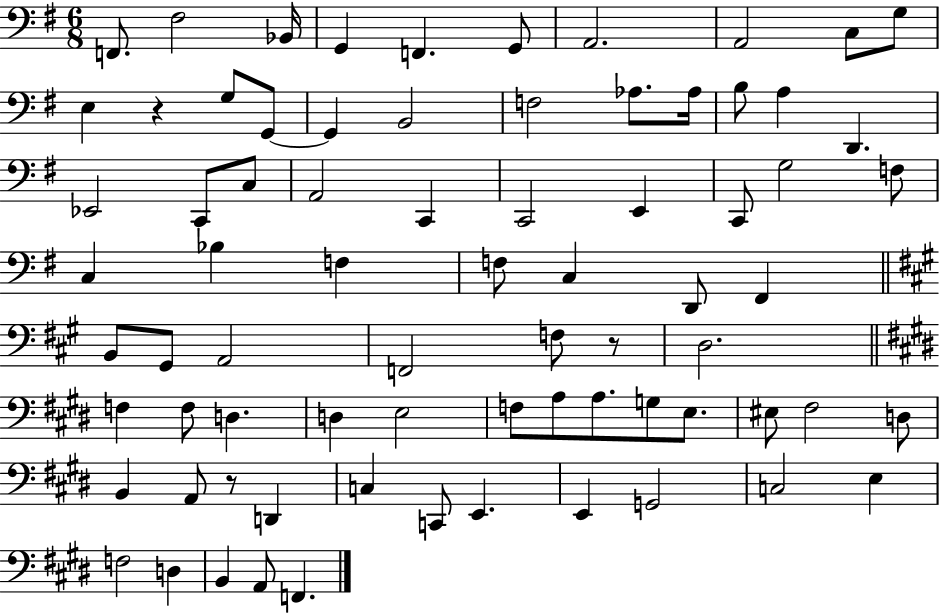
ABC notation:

X:1
T:
M:6/8
L:1/8
K:G clef=bass
=F,,3/2 ^F,4 _B,,/2 | G,,2 =F,,3 G,, | A,,6 | A,,4 C, G, |
E,2 z2 G, G,,- | G,,2 B,,4 | =F,4 _A,3/2 _A,/2 | B, A,2 D,,3 |
_E,,4 C,, C, | A,,4 C,,2 | C,,4 E,,2 | C,, G,4 =F, |
C,2 _B,2 =F,2 | =F, C,2 D,, ^F,,2 ||
K:A clef=bass
B,, G,, A,,4 | =F,,4 =F, z | D,6 ||
K:E clef=bass
=F,2 =F, =D,3 | =D,2 E,4 | =F, A, A,3/2 =G, E,3/2 | ^E, F,4 =D, |
B,,2 A,, z =D,,2 | =C,2 =C,, E,,3 | E,,2 =G,,4 | =C,4 E,2 |
=F,4 =D,2 | B,,2 A,, =F,,3 |]